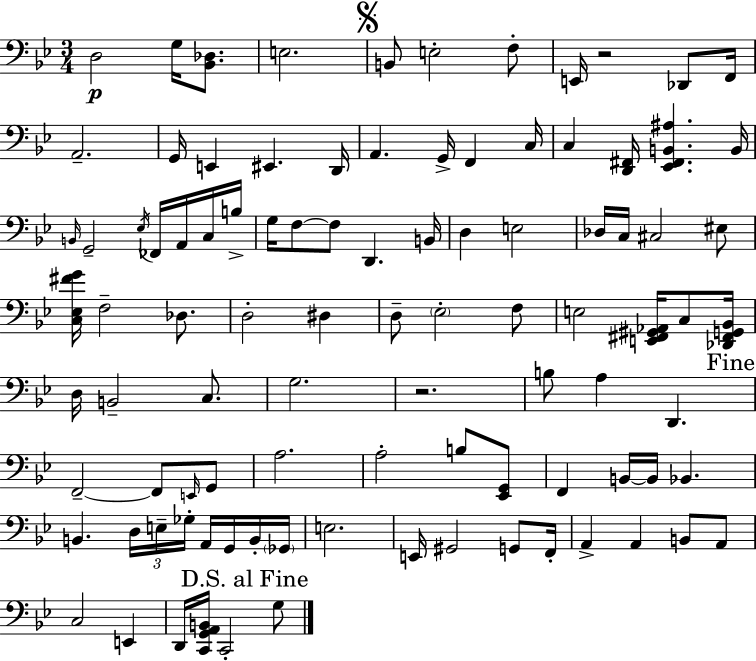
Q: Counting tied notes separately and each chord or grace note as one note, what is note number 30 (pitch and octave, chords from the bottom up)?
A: B3